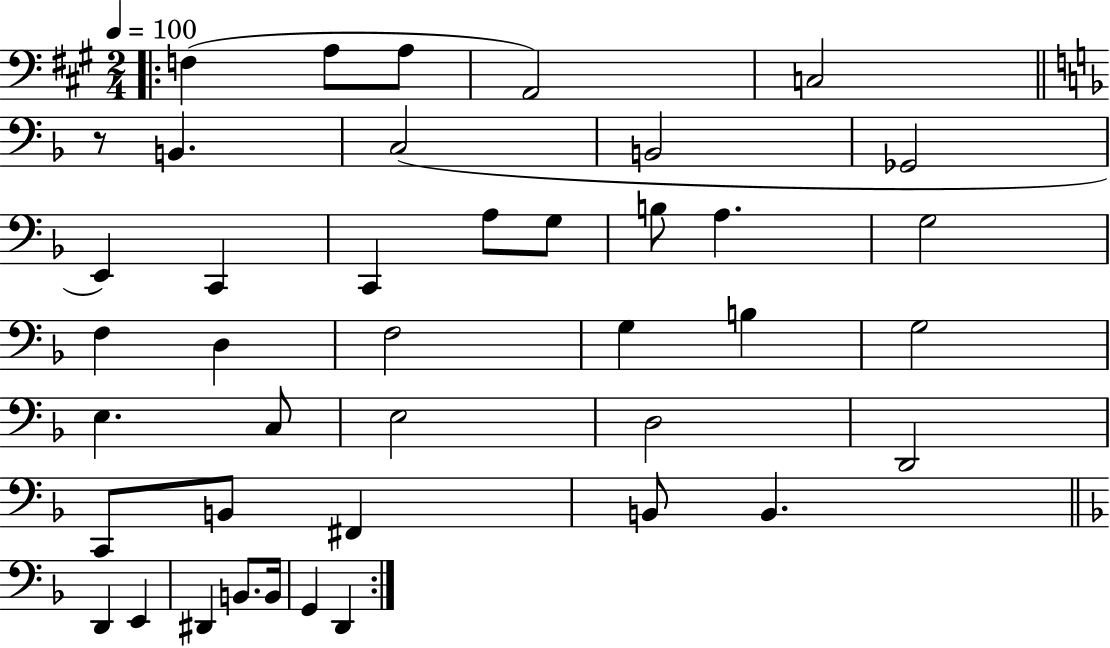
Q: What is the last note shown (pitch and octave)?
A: D2